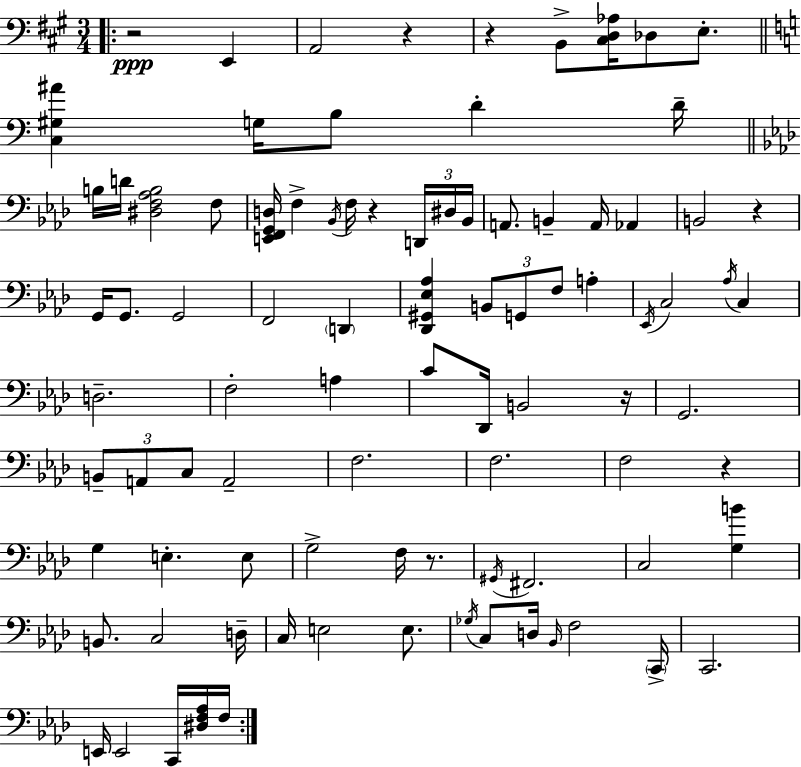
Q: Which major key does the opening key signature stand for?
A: A major